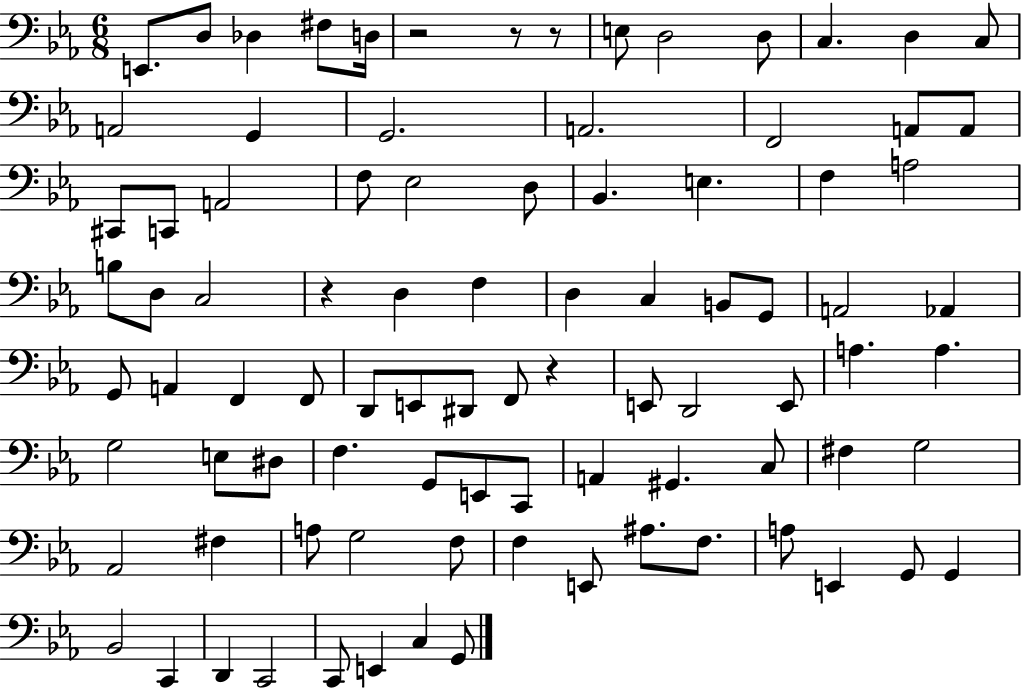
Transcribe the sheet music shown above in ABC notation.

X:1
T:
M:6/8
L:1/8
K:Eb clef=bass
=E,,3/2 D, _D,2 ^F, =D,/2 | z4 z z | =E, D,4 D, | C,3 D,2 C, |
=A,,4 G,,2 | G,,6 | =A,,6 | F,,4 =A,, =A,, |
^C,, =C,, =A,,4 | F, E,4 D, | B,,3 =E,3 | F,2 =A,4 |
=B, D, C,4 | z2 D,2 F,2 | D,2 C,2 =B,, G,, | =A,,4 _A,,2 |
G,, =A,,2 F,,2 F,, | D,, =E,, ^D,, F,, z2 | =E,, D,,4 =E,, | =A,3 =A,3 |
G,4 =E, ^D, | F,3 G,, =E,, C,, | =A,,2 ^G,,3 C, | ^F,2 G,4 |
A,,4 ^F,2 | =A, G,4 F, | F,2 =E,, ^A,3/2 F,3/2 | =A, =E,,2 G,, G,,2 |
B,,4 C,,2 | D,,2 C,,4 | C,, =E,,2 C,2 G,, |]